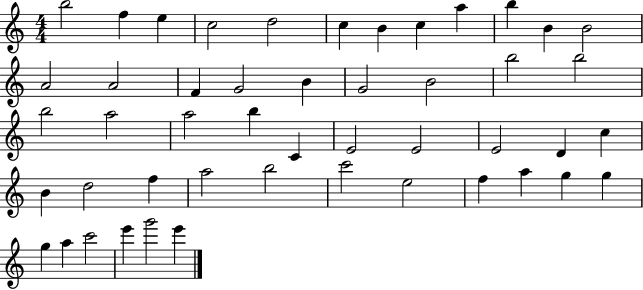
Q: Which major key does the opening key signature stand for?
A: C major